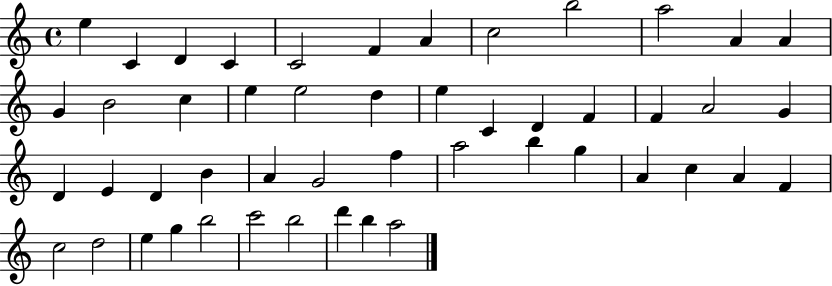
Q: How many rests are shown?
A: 0